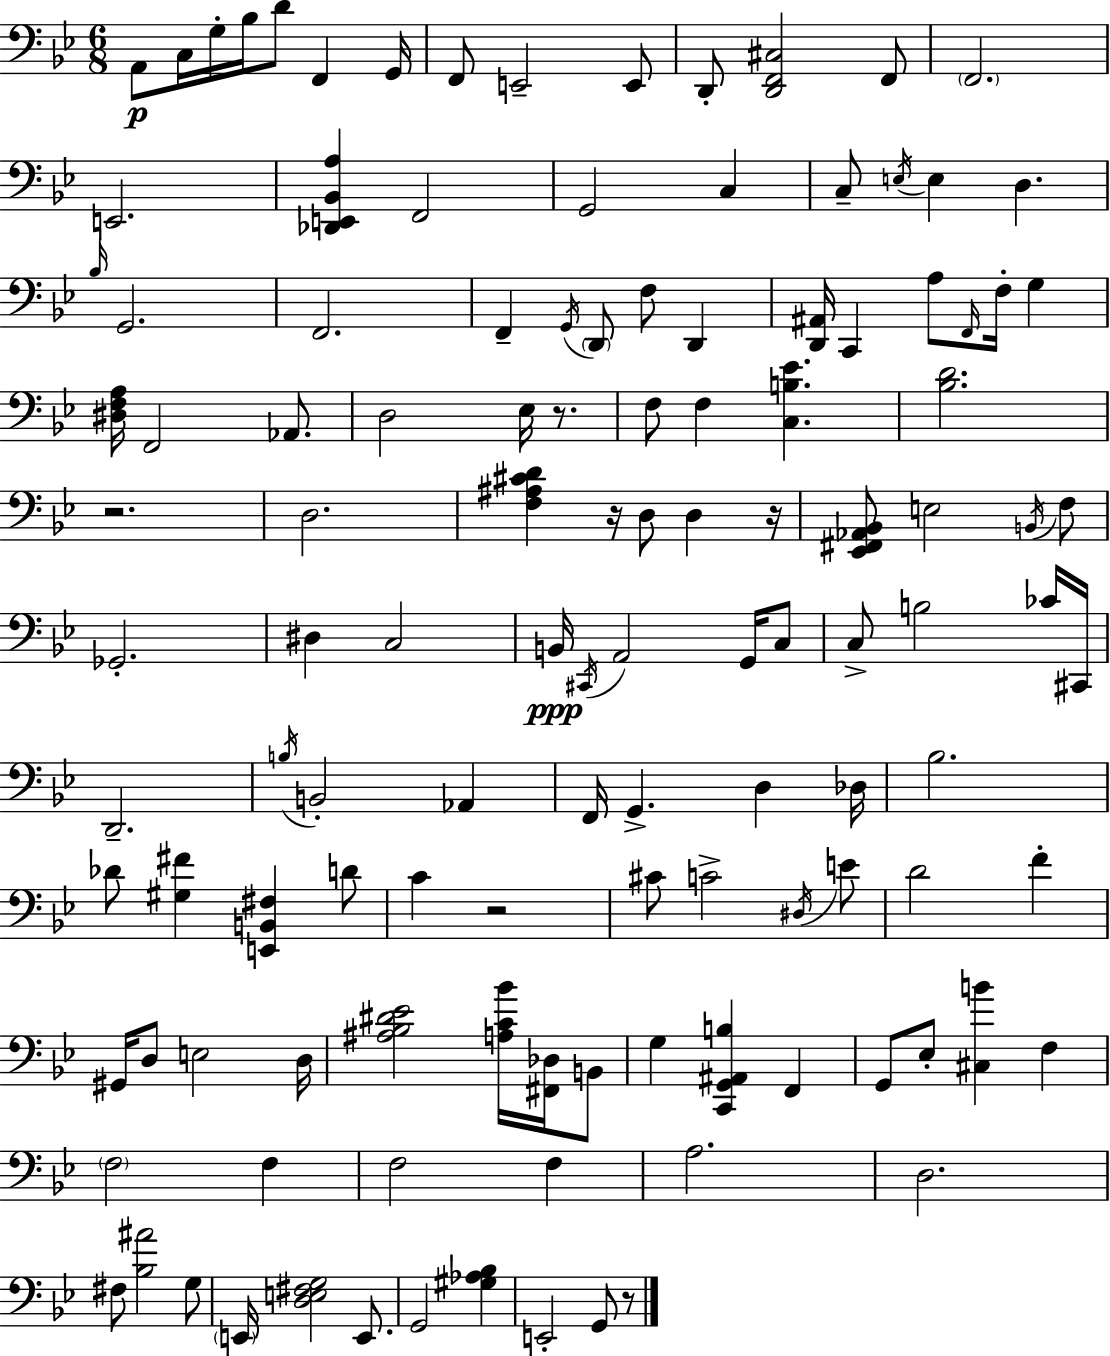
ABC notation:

X:1
T:
M:6/8
L:1/8
K:Bb clef=bass
!p!A,, C,/2 .G,/2 B,/2 D F,,2 G,,/2 | F,, !tenuto!=E,,4 =E,, | .D,, [D,,F,,^C,]4 F,, | F,,6 |
=E,,6 | [_D,,=E,,B,,A,]2 F,,4 | G,,4 C,2 | !tenuto!C, {/=E,/2} =E,2 D,3 |
{B,/2} G,,6 | F,,6 | !tenuto!F,,2 {/G,,/2} D,, F, D,,2 | [D,,^A,,]/2 C,,2 =A, {F,,/2} .F,/2 G,2 |
[^D,F,A,]/2 F,,4 _A,,3/2 | D,4 E,/2 z3/2 | F, F,2 [C,=B,E]3 | [B,D]6 |
z6 | D,6 | [F,^A,^CD]2 z/2 D, D,2 z/2 | [E,,^F,,_A,,B,,] =E,4 {/=B,,/2} =F, |
._G,,6 | ^D,2 C,4 | !ppp!=B,,/2 {/^C,,/2} A,,4 G,,/2 =C, | !accent!C, =B,4 _C/2 ^C,,/2 |
!tenuto!D,,6 | {/=B,/2} .=B,,4 _A,,2 | F,,/2 !accent!G,,3 D,2 _D,/2 | B,6 |
_D [^G,^F]2 [=E,,=B,,^F,]2 =D | C2 z4 | ^C !accent!=C4 {/^D,/2} =E | D4 .F2 |
^G,,/2 D, =E,4 D,/2 | [^A,B,^DE]4 [=A,CB]/2 [^F,,_D,]/2 =B,, | G,2 [C,,G,,^A,,=B,]2 F,,2 | G,, .E, [^C,=B]2 F,2 |
F,4 F,2 | F,4 F,2 | A,6 | D,6 |
^F, [B,^A]4 G, | =E,,/2 [D,=E,^F,G,]4 =E,,3/2 | G,,4 [^G,_A,B,]2 | .=E,,4 G,, z |]